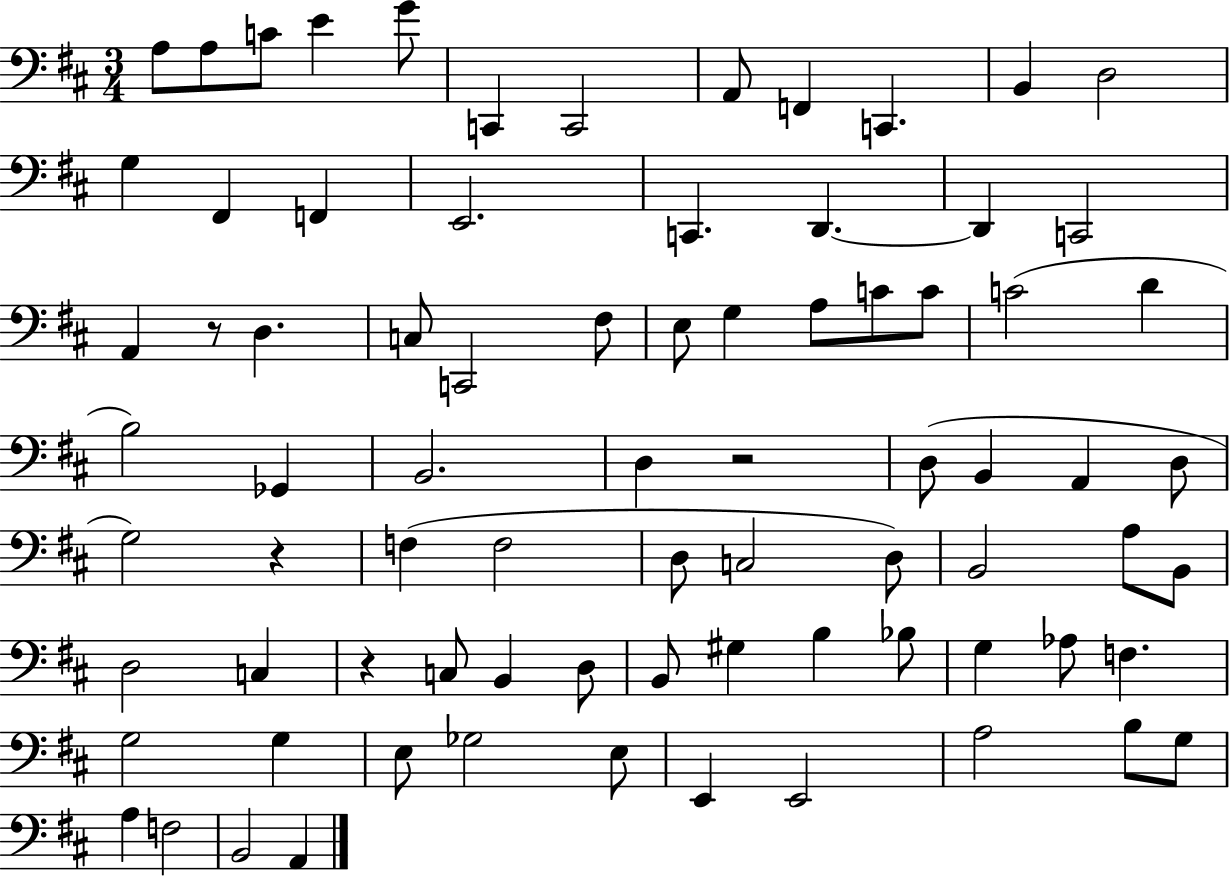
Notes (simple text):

A3/e A3/e C4/e E4/q G4/e C2/q C2/h A2/e F2/q C2/q. B2/q D3/h G3/q F#2/q F2/q E2/h. C2/q. D2/q. D2/q C2/h A2/q R/e D3/q. C3/e C2/h F#3/e E3/e G3/q A3/e C4/e C4/e C4/h D4/q B3/h Gb2/q B2/h. D3/q R/h D3/e B2/q A2/q D3/e G3/h R/q F3/q F3/h D3/e C3/h D3/e B2/h A3/e B2/e D3/h C3/q R/q C3/e B2/q D3/e B2/e G#3/q B3/q Bb3/e G3/q Ab3/e F3/q. G3/h G3/q E3/e Gb3/h E3/e E2/q E2/h A3/h B3/e G3/e A3/q F3/h B2/h A2/q